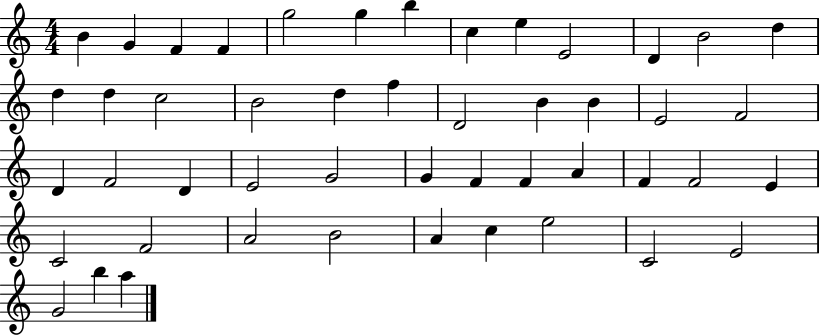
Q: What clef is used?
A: treble